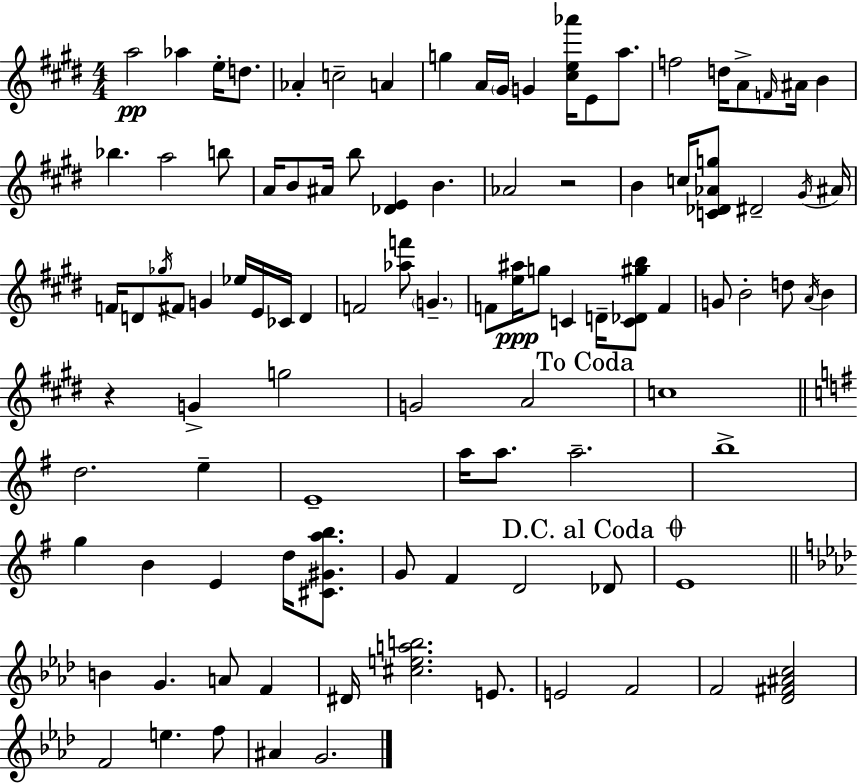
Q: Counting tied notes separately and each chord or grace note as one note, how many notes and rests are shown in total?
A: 100